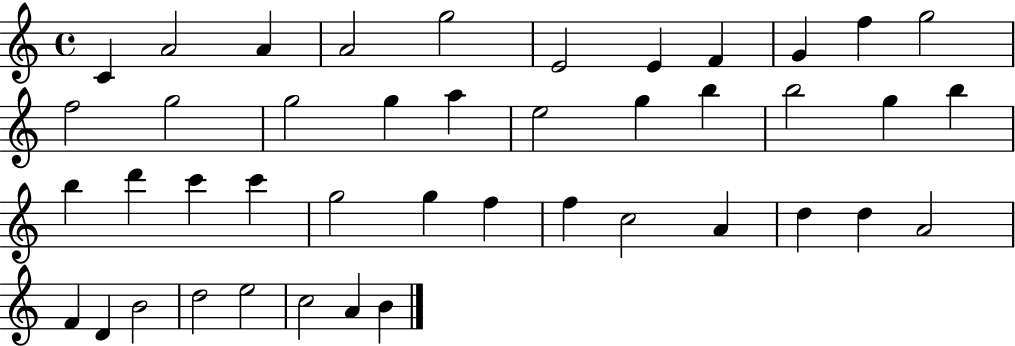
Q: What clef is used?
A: treble